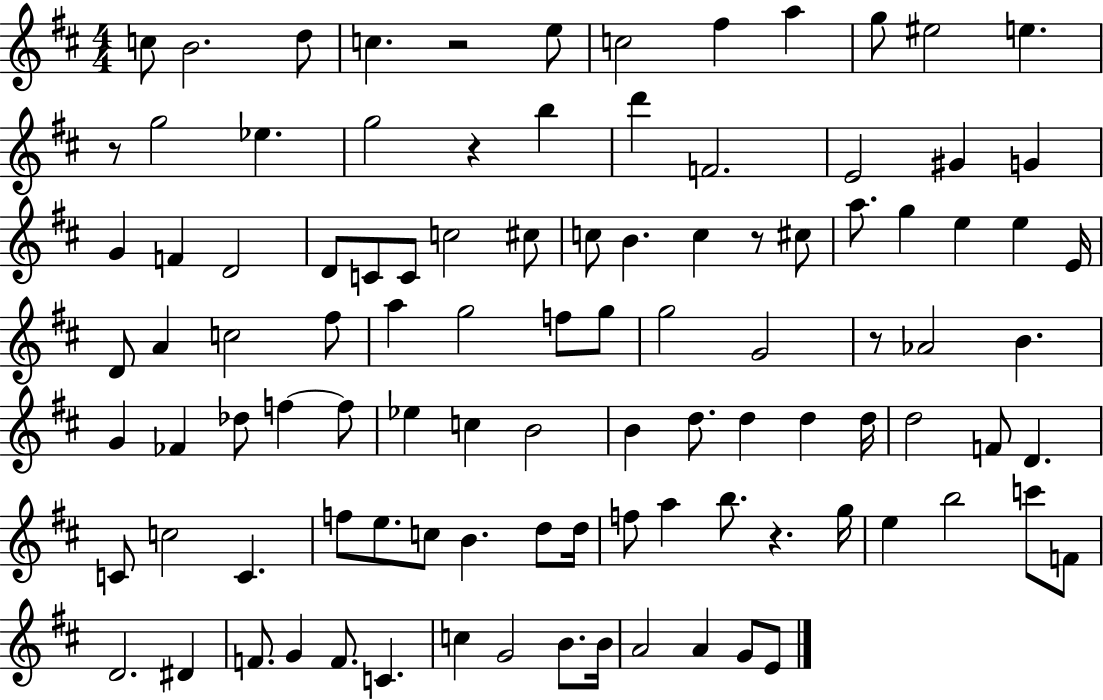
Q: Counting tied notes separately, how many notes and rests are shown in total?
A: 102